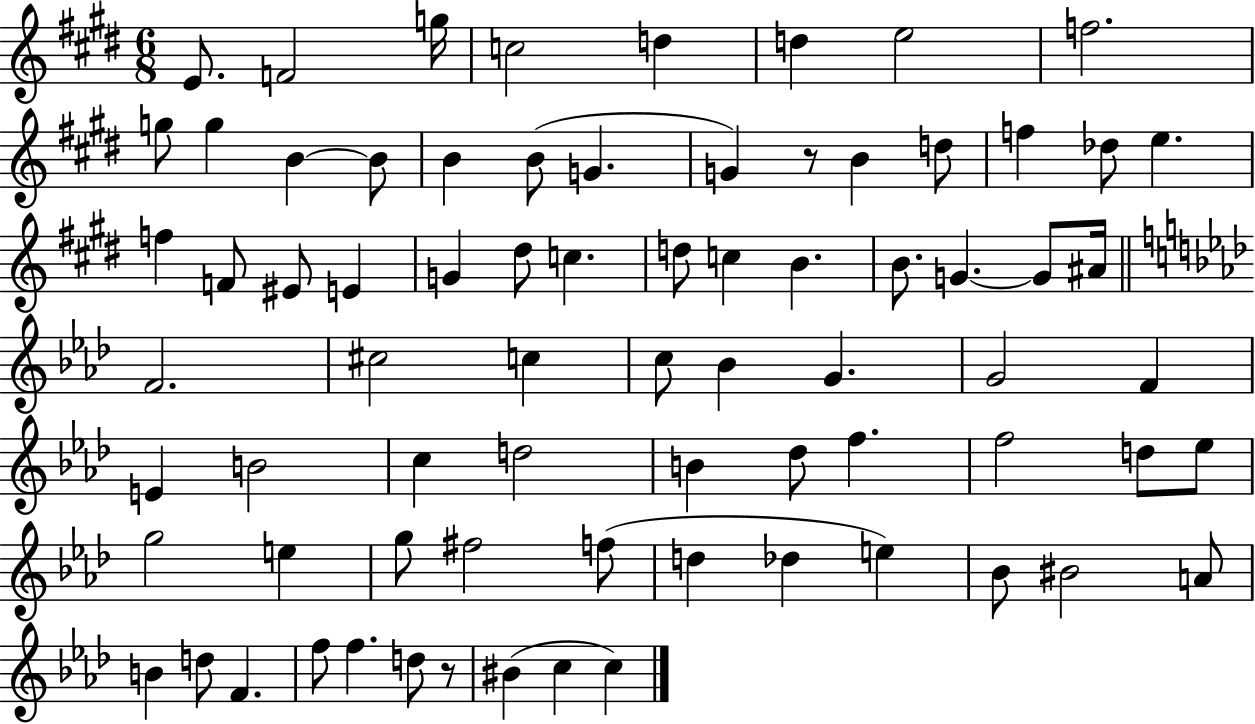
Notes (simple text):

E4/e. F4/h G5/s C5/h D5/q D5/q E5/h F5/h. G5/e G5/q B4/q B4/e B4/q B4/e G4/q. G4/q R/e B4/q D5/e F5/q Db5/e E5/q. F5/q F4/e E#4/e E4/q G4/q D#5/e C5/q. D5/e C5/q B4/q. B4/e. G4/q. G4/e A#4/s F4/h. C#5/h C5/q C5/e Bb4/q G4/q. G4/h F4/q E4/q B4/h C5/q D5/h B4/q Db5/e F5/q. F5/h D5/e Eb5/e G5/h E5/q G5/e F#5/h F5/e D5/q Db5/q E5/q Bb4/e B#4/h A4/e B4/q D5/e F4/q. F5/e F5/q. D5/e R/e B#4/q C5/q C5/q